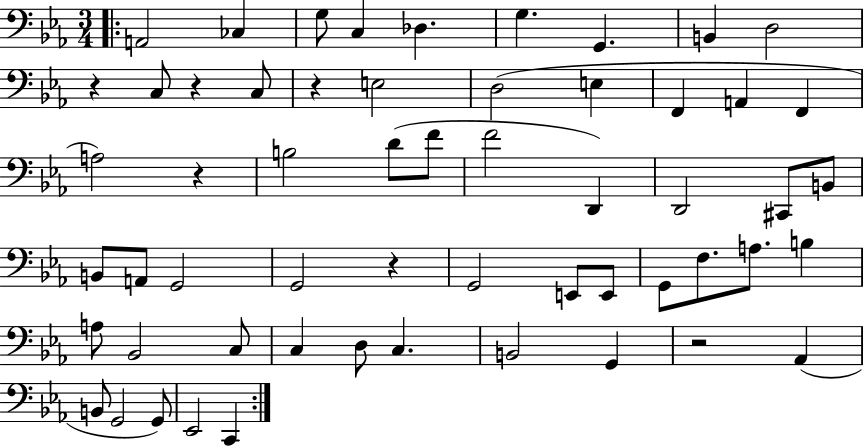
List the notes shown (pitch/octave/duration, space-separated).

A2/h Cb3/q G3/e C3/q Db3/q. G3/q. G2/q. B2/q D3/h R/q C3/e R/q C3/e R/q E3/h D3/h E3/q F2/q A2/q F2/q A3/h R/q B3/h D4/e F4/e F4/h D2/q D2/h C#2/e B2/e B2/e A2/e G2/h G2/h R/q G2/h E2/e E2/e G2/e F3/e. A3/e. B3/q A3/e Bb2/h C3/e C3/q D3/e C3/q. B2/h G2/q R/h Ab2/q B2/e G2/h G2/e Eb2/h C2/q